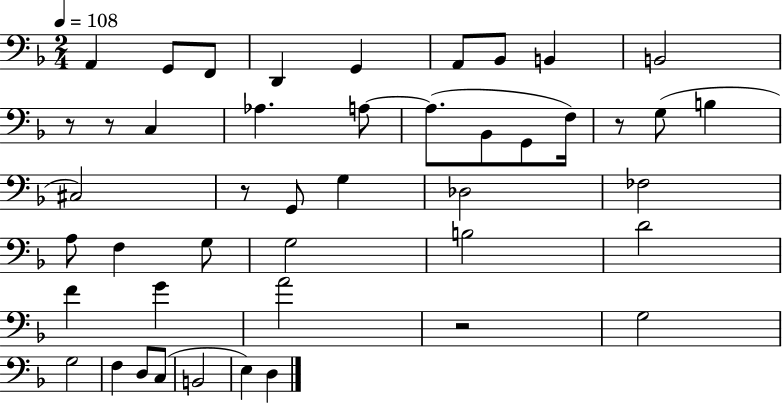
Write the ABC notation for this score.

X:1
T:
M:2/4
L:1/8
Q:1/4=108
K:F clef=bass
A,,2 G,, F,, | D,,2 G,,2 | A,, B,, =B,,2 | =B,,4 |
z z C,2 | _A,3 =A,- | (A,3/2 B,, G,, F,/2) | z (G, =B,2 |
^C,4) | z G,, G,2 | _D,4 | _F,4 |
A, F,2 G, | G,4 | =B,4 | D4 |
F2 G2 | A4 | z4 | G,4 |
G,4 | F,2 D, (C, | =B,,4 | E,2) D,2 |]